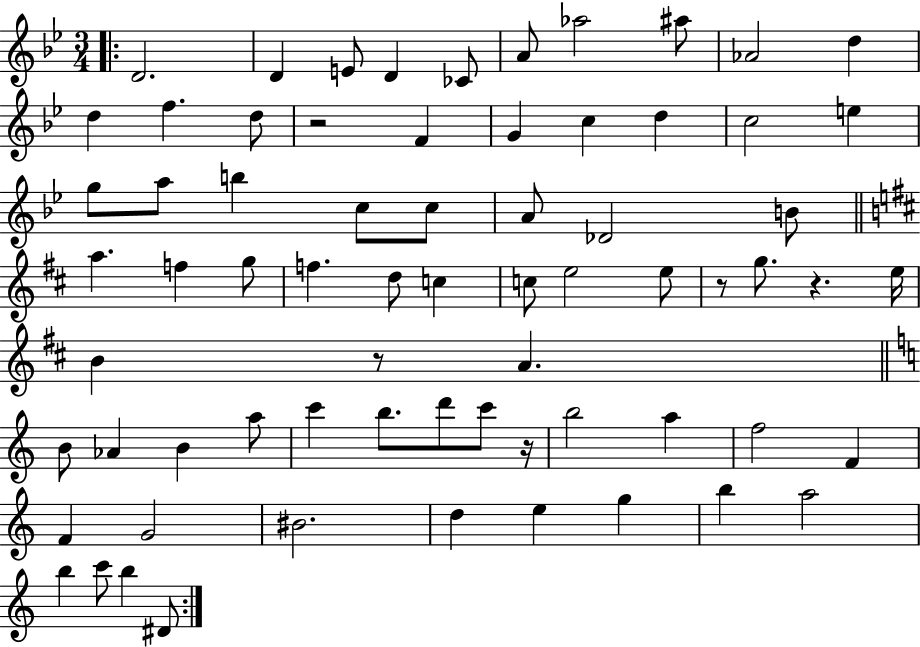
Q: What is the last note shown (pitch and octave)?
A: D#4